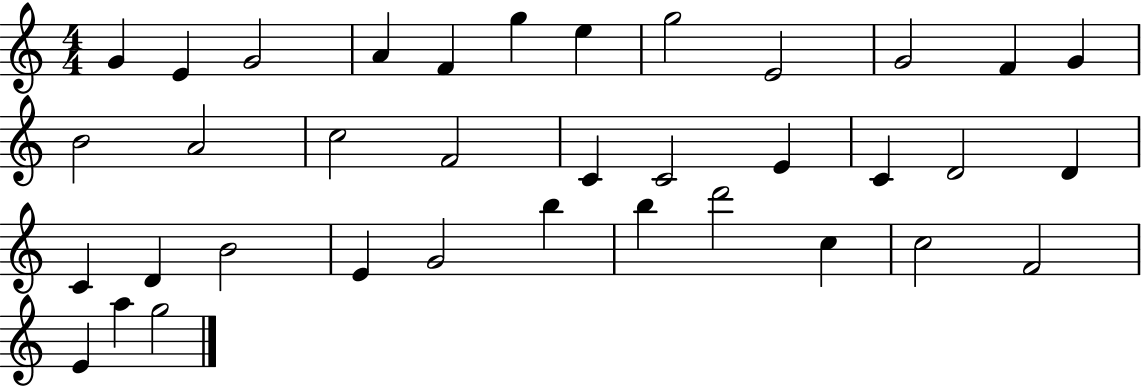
G4/q E4/q G4/h A4/q F4/q G5/q E5/q G5/h E4/h G4/h F4/q G4/q B4/h A4/h C5/h F4/h C4/q C4/h E4/q C4/q D4/h D4/q C4/q D4/q B4/h E4/q G4/h B5/q B5/q D6/h C5/q C5/h F4/h E4/q A5/q G5/h